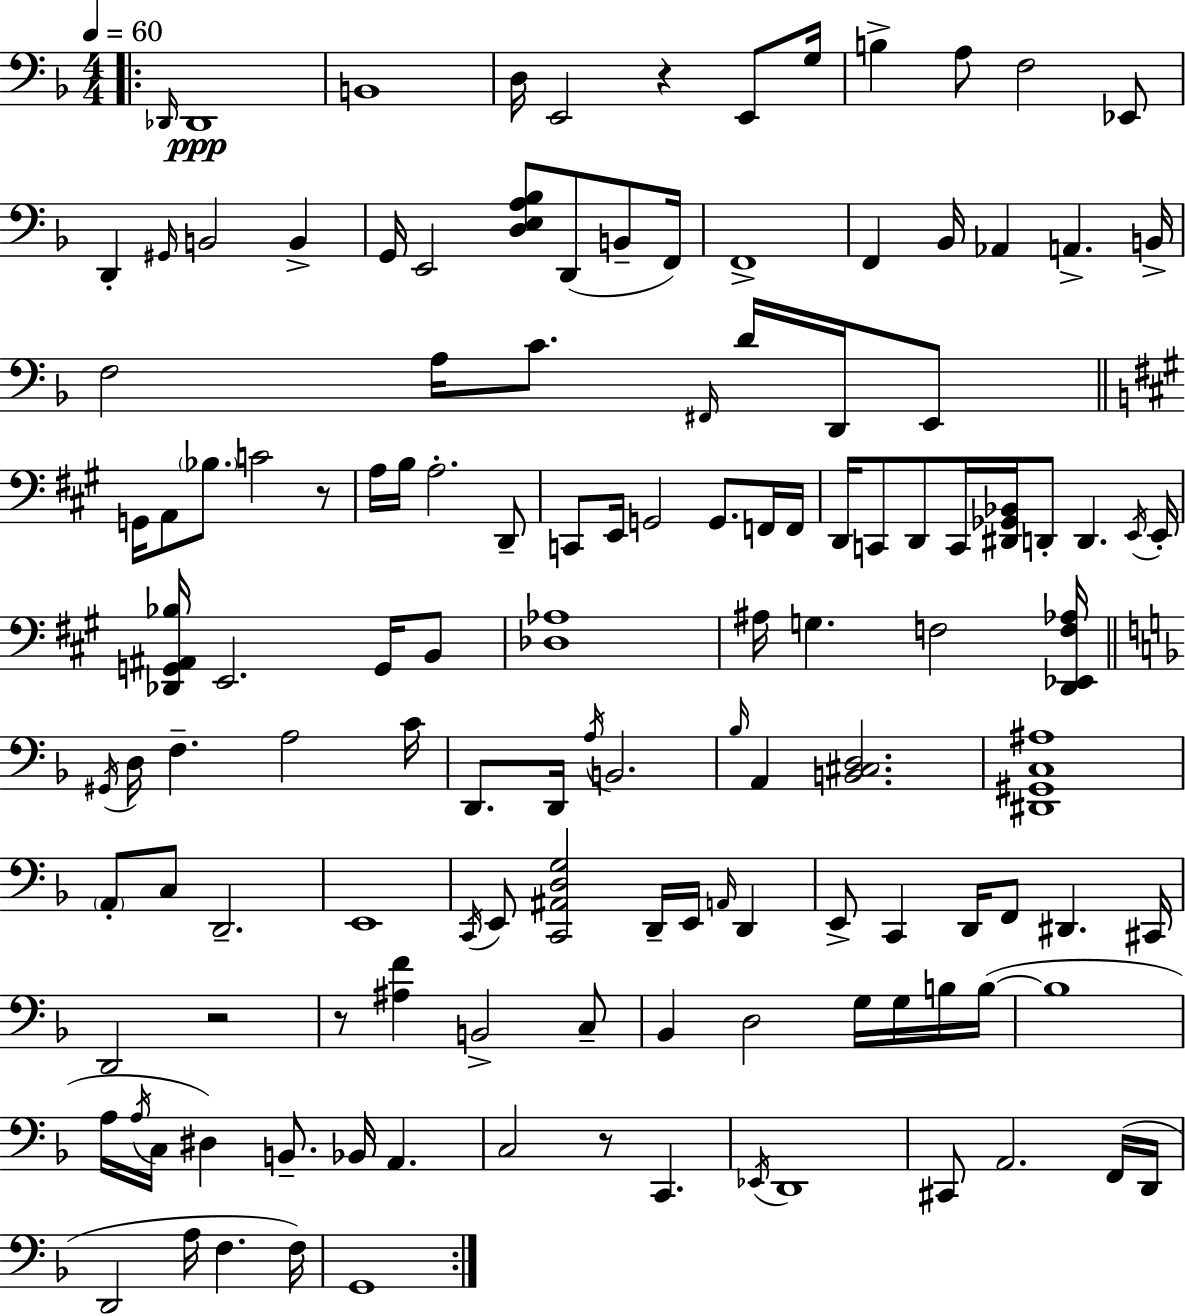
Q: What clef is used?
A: bass